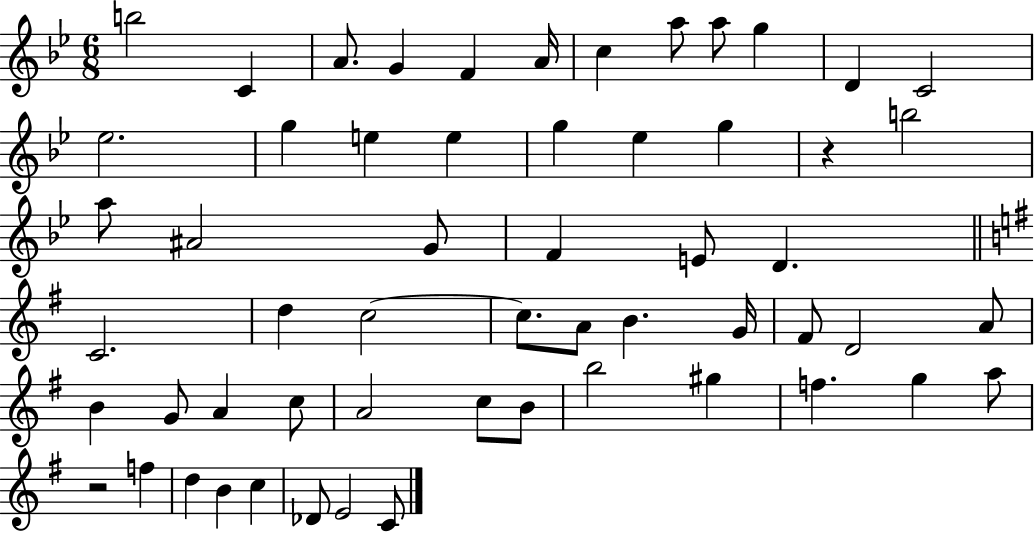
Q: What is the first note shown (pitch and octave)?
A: B5